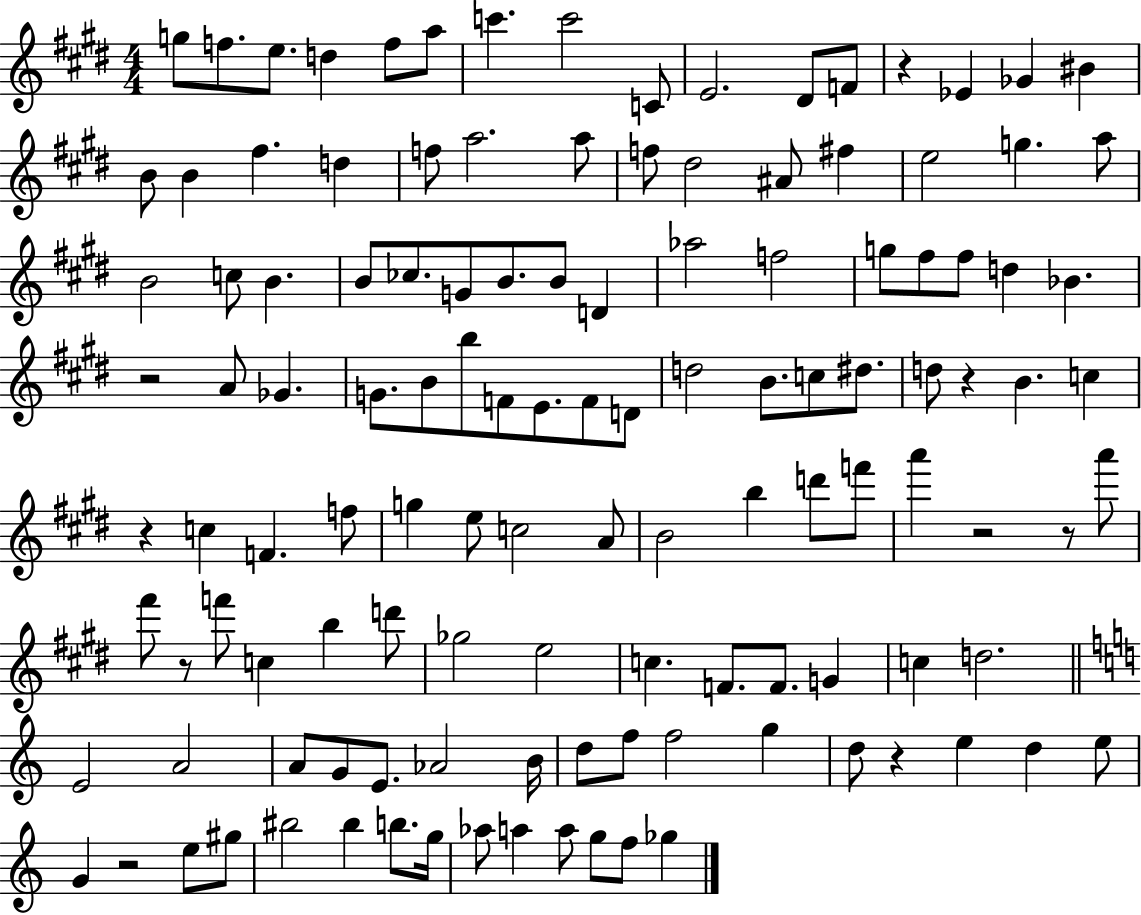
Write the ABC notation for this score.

X:1
T:
M:4/4
L:1/8
K:E
=g =f3/2 e3/2 =d2 =f a | =c'3 =c'4 =C | E6 D =F | z2 _E2 _G2 ^B2 |
B B2 f3 =d2 | =f a6 a | =f d4 ^A ^f2 | e4 =g3 a |
B4 =c B3 | B _c3/2 =G B3/2 B =D2 | _a4 =f4 | =g f f =d2 _B3 |
z4 A _G3 | =G3/2 B b =F E3/2 =F =D | =d4 B3/2 =c ^d3/2 | =d z2 B3 =c2 |
z2 =c2 =F3 =f | =g2 e =c4 A | B4 b2 =d' =f' | a'2 z4 z a' |
f' z =f' =c2 b2 =d' | _g4 e4 | =c3 =F3/2 =F3/2 =G2 | =c2 =d6 ||
K:C
E4 A4 | A G E3/2 _A4 B/2 | d f f4 g2 | d z2 e2 d2 e |
G2 z4 e ^g | ^b4 ^b2 =b3/2 g/2 | _a =a2 =a g f _g2 |]